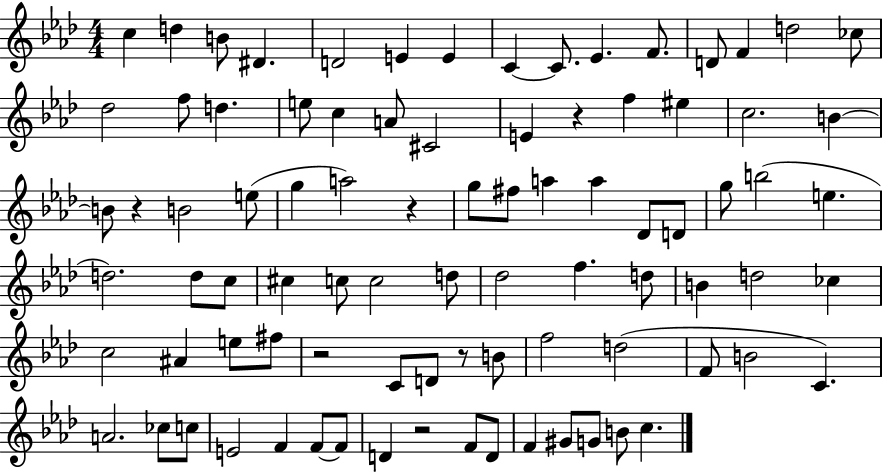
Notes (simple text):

C5/q D5/q B4/e D#4/q. D4/h E4/q E4/q C4/q C4/e. Eb4/q. F4/e. D4/e F4/q D5/h Cb5/e Db5/h F5/e D5/q. E5/e C5/q A4/e C#4/h E4/q R/q F5/q E#5/q C5/h. B4/q B4/e R/q B4/h E5/e G5/q A5/h R/q G5/e F#5/e A5/q A5/q Db4/e D4/e G5/e B5/h E5/q. D5/h. D5/e C5/e C#5/q C5/e C5/h D5/e Db5/h F5/q. D5/e B4/q D5/h Cb5/q C5/h A#4/q E5/e F#5/e R/h C4/e D4/e R/e B4/e F5/h D5/h F4/e B4/h C4/q. A4/h. Cb5/e C5/e E4/h F4/q F4/e F4/e D4/q R/h F4/e D4/e F4/q G#4/e G4/e B4/e C5/q.